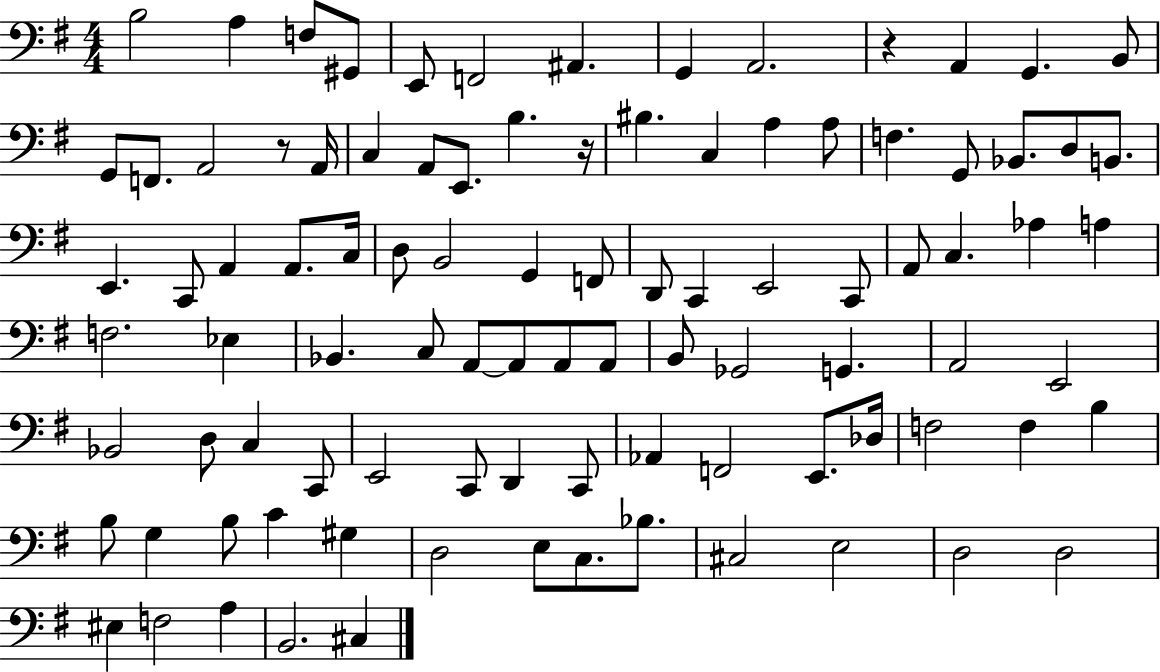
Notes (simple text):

B3/h A3/q F3/e G#2/e E2/e F2/h A#2/q. G2/q A2/h. R/q A2/q G2/q. B2/e G2/e F2/e. A2/h R/e A2/s C3/q A2/e E2/e. B3/q. R/s B#3/q. C3/q A3/q A3/e F3/q. G2/e Bb2/e. D3/e B2/e. E2/q. C2/e A2/q A2/e. C3/s D3/e B2/h G2/q F2/e D2/e C2/q E2/h C2/e A2/e C3/q. Ab3/q A3/q F3/h. Eb3/q Bb2/q. C3/e A2/e A2/e A2/e A2/e B2/e Gb2/h G2/q. A2/h E2/h Bb2/h D3/e C3/q C2/e E2/h C2/e D2/q C2/e Ab2/q F2/h E2/e. Db3/s F3/h F3/q B3/q B3/e G3/q B3/e C4/q G#3/q D3/h E3/e C3/e. Bb3/e. C#3/h E3/h D3/h D3/h E#3/q F3/h A3/q B2/h. C#3/q